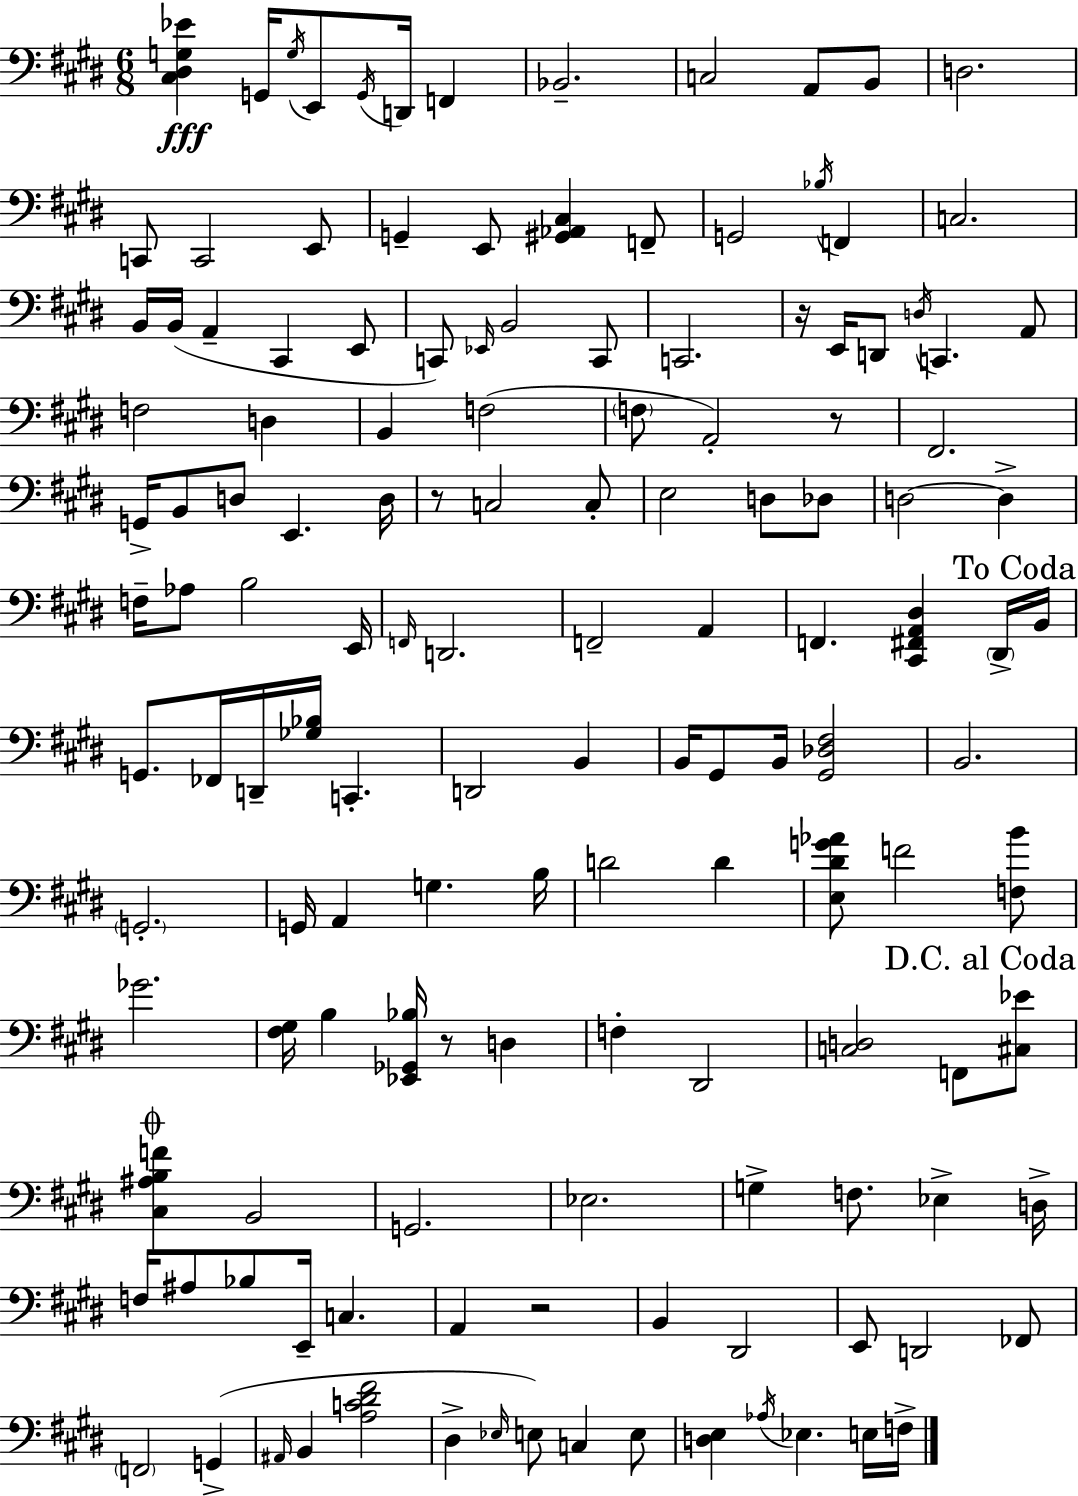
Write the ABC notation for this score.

X:1
T:
M:6/8
L:1/8
K:E clef=bass
!fff![C,D,=G,_E]2 =G,,/2 {/=G,/2} =E,, {/=G,,/2} =D,,/2 =F,,2 | !tenuto!_B,,6 | =C,4 A,, B,, | =D,6 |
=C,, =C,,4 E,, | !tenuto!=G,,2 E,, [^G,,_A,,C,]2 !tenuto!=F,, | =G,,4 {/_B,/2} =F,,2 | =C,6 |
B,,/2 (B,,/2 !tenuto!A,,2 C,,2 E,, | =C,,) {_E,,/2} B,,4 =C,, | =C,,6 | z/2 E,,/2 =D,, {/=D,/2} =C,,3 A,, |
=F,4 =D,2 | B,,2 (=F,4 | =F, .A,,4) z | F,,6 |
!accent!=G,,/2 B,, =D, E,,3 =D,/2 | z =C,4 .=C, | E,4 =D, _D, | =D,4- !accent!=D,2 |
!tenuto!=F,/2 _A, B,4 E,,/2 | {=F,,/2} =D,,6 | !tenuto!=F,,4 A,,2 | =F,,3 [C,,^F,,A,,D,]2 !accent!D,,/2 B,,/2 "^To Coda"|
=G,,3/2 _F,,/2 !tenuto!=D,,/2 [_G,_B,]/2 .=C,,3 | =D,,4 B,,2 | B,,/2 G,, B,,/2 [G,,_D,F,]4 | B,,6 |
.=G,,6 | =G,,/2 A,,2 =G,3 B,/2 | =D4 =D2 | [E,D=G_A] =F4 [=F,B] |
_G6 | [F,G,]/2 B,2 [_E,,_G,,_B,]/2 z =D,2 | .=F,2 D,,4 | [=C,=D,]4 =F,, [^C,_E] "^D.C. al Coda"|
!coda![C,^A,B,=F]2 B,,4 | =G,,6 | _E,6 | !accent!=G,2 =F,3/2 !accent!_E,2 !accent!=D,/2 |
=F,/2 ^A, _B, !tenuto!E,,/2 =C,3 | A,,2 z4 | B,,2 D,,4 | E,, =D,,4 _F,, |
=F,,4 (!accent!=G,,2 | {^A,,/2} B,,2 [=A,=CDF]4 | !accent!D,2 {_E,/2} =E,) =C,2 =E, | [=D,E,]2 {/_A,/2} _E,3 =E,/2 !accent!=F,/2 |]